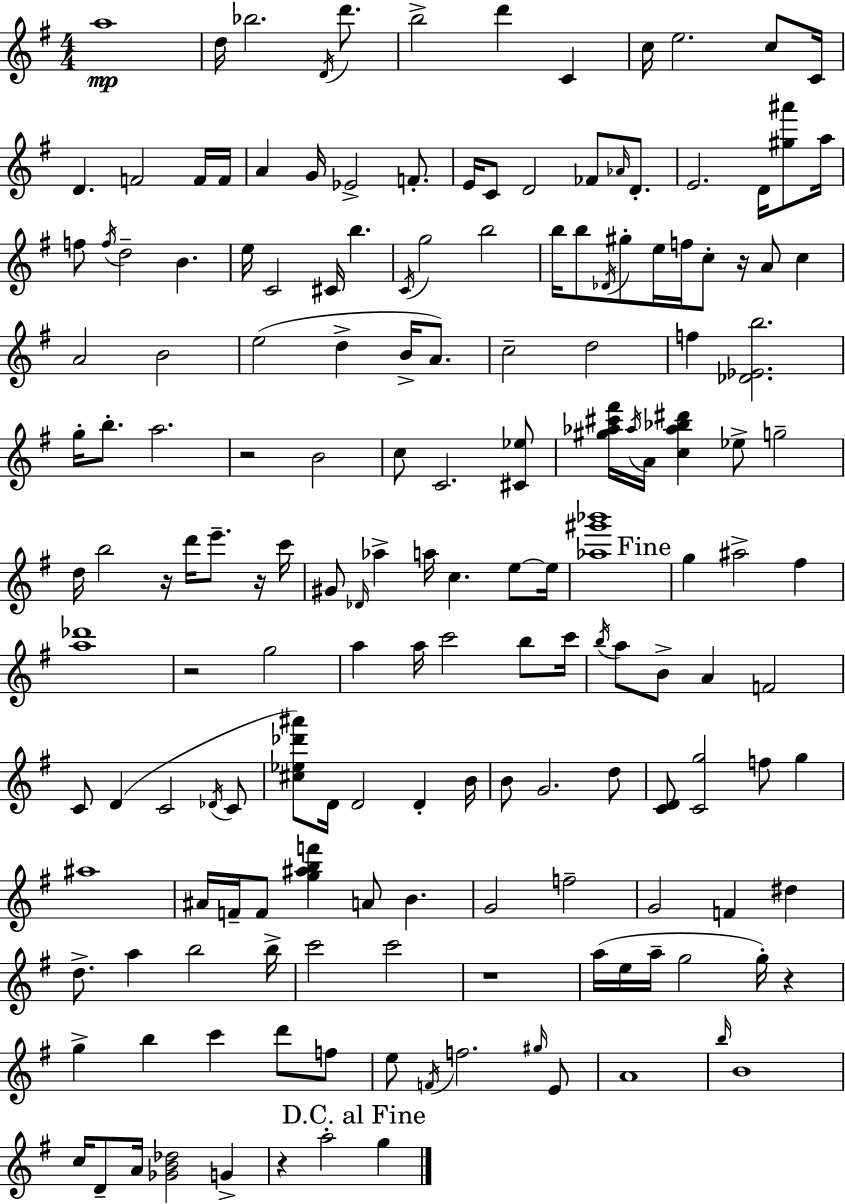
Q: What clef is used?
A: treble